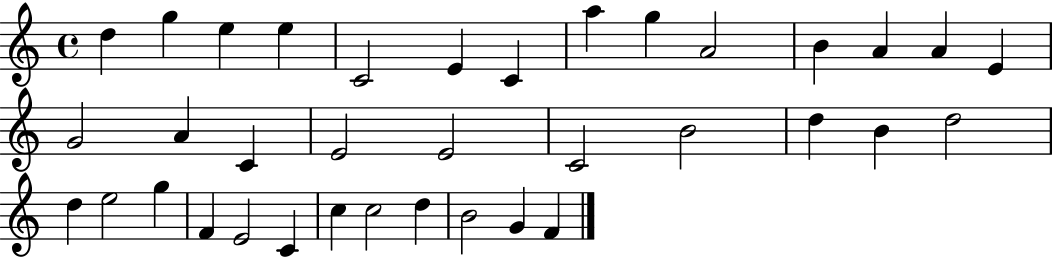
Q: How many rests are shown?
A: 0